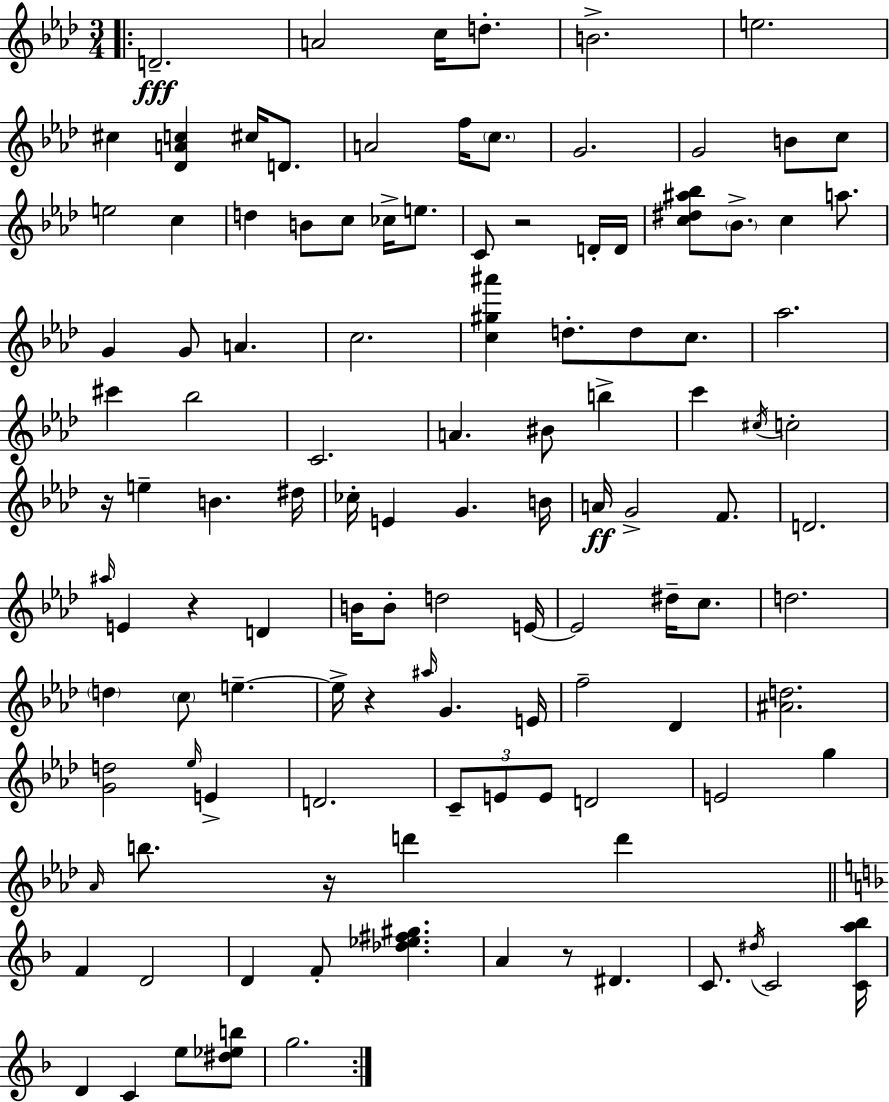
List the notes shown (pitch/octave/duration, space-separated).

D4/h. A4/h C5/s D5/e. B4/h. E5/h. C#5/q [Db4,A4,C5]/q C#5/s D4/e. A4/h F5/s C5/e. G4/h. G4/h B4/e C5/e E5/h C5/q D5/q B4/e C5/e Cb5/s E5/e. C4/e R/h D4/s D4/s [C5,D#5,A#5,Bb5]/e Bb4/e. C5/q A5/e. G4/q G4/e A4/q. C5/h. [C5,G#5,A#6]/q D5/e. D5/e C5/e. Ab5/h. C#6/q Bb5/h C4/h. A4/q. B#4/e B5/q C6/q {C#5/s} C5/h R/s E5/q B4/q. D#5/s Cb5/s E4/q G4/q. B4/s A4/s G4/h F4/e. D4/h. {A#5/s} E4/q R/q D4/q B4/s B4/e D5/h E4/s E4/h D#5/s C5/e. D5/h. D5/q C5/e E5/q. E5/s R/q {A#5/s} G4/q. E4/s F5/h Db4/q [A#4,D5]/h. [G4,D5]/h {Eb5/s} E4/q D4/h. 3(C4/e E4/e E4/e) D4/h E4/h G5/q {Ab4/s} B5/e. R/s D6/q D6/q F4/q D4/h D4/q F4/e [Db5,Eb5,F#5,G#5]/q. A4/q R/e D#4/q. C4/e. {D#5/s} C4/h [C4,A5,Bb5]/s D4/q C4/q E5/e [D#5,Eb5,B5]/e G5/h.